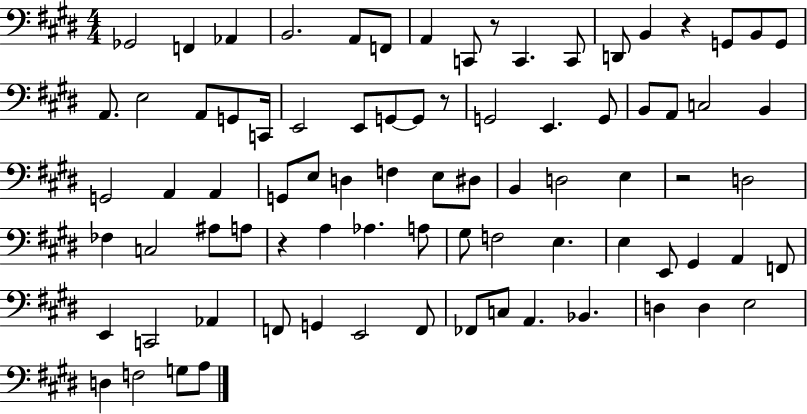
Gb2/h F2/q Ab2/q B2/h. A2/e F2/e A2/q C2/e R/e C2/q. C2/e D2/e B2/q R/q G2/e B2/e G2/e A2/e. E3/h A2/e G2/e C2/s E2/h E2/e G2/e G2/e R/e G2/h E2/q. G2/e B2/e A2/e C3/h B2/q G2/h A2/q A2/q G2/e E3/e D3/q F3/q E3/e D#3/e B2/q D3/h E3/q R/h D3/h Fb3/q C3/h A#3/e A3/e R/q A3/q Ab3/q. A3/e G#3/e F3/h E3/q. E3/q E2/e G#2/q A2/q F2/e E2/q C2/h Ab2/q F2/e G2/q E2/h F2/e Fb2/e C3/e A2/q. Bb2/q. D3/q D3/q E3/h D3/q F3/h G3/e A3/e